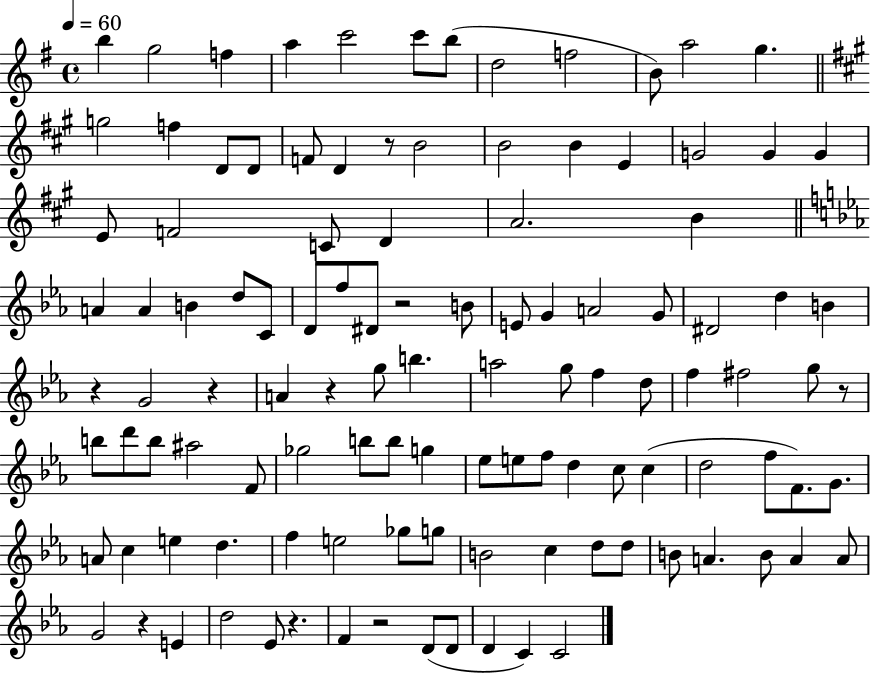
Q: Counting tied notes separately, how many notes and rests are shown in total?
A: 113